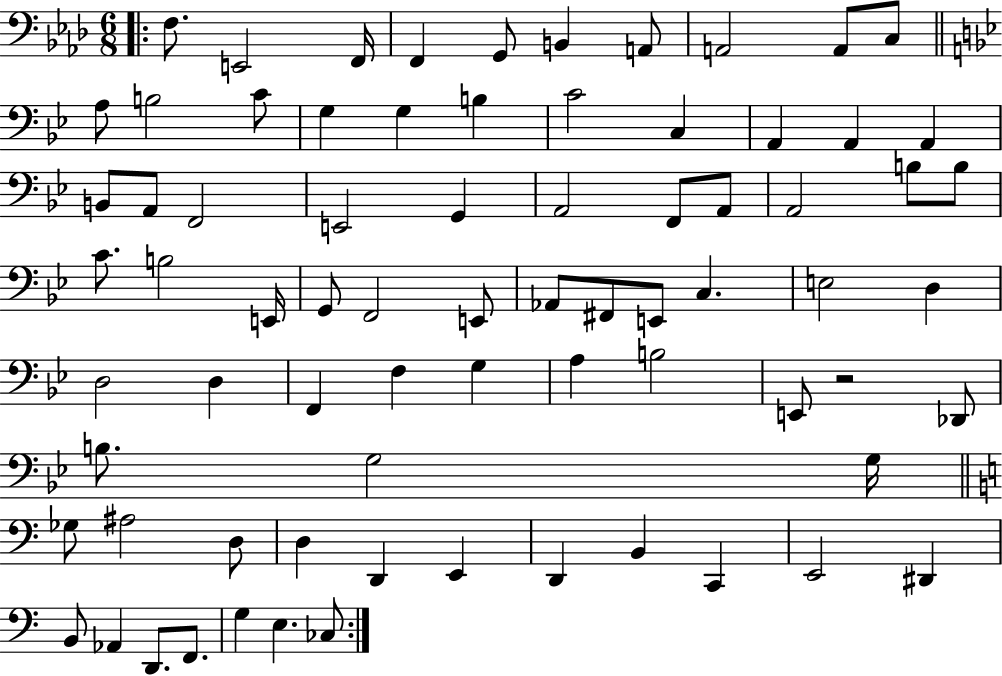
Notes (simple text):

F3/e. E2/h F2/s F2/q G2/e B2/q A2/e A2/h A2/e C3/e A3/e B3/h C4/e G3/q G3/q B3/q C4/h C3/q A2/q A2/q A2/q B2/e A2/e F2/h E2/h G2/q A2/h F2/e A2/e A2/h B3/e B3/e C4/e. B3/h E2/s G2/e F2/h E2/e Ab2/e F#2/e E2/e C3/q. E3/h D3/q D3/h D3/q F2/q F3/q G3/q A3/q B3/h E2/e R/h Db2/e B3/e. G3/h G3/s Gb3/e A#3/h D3/e D3/q D2/q E2/q D2/q B2/q C2/q E2/h D#2/q B2/e Ab2/q D2/e. F2/e. G3/q E3/q. Cb3/e